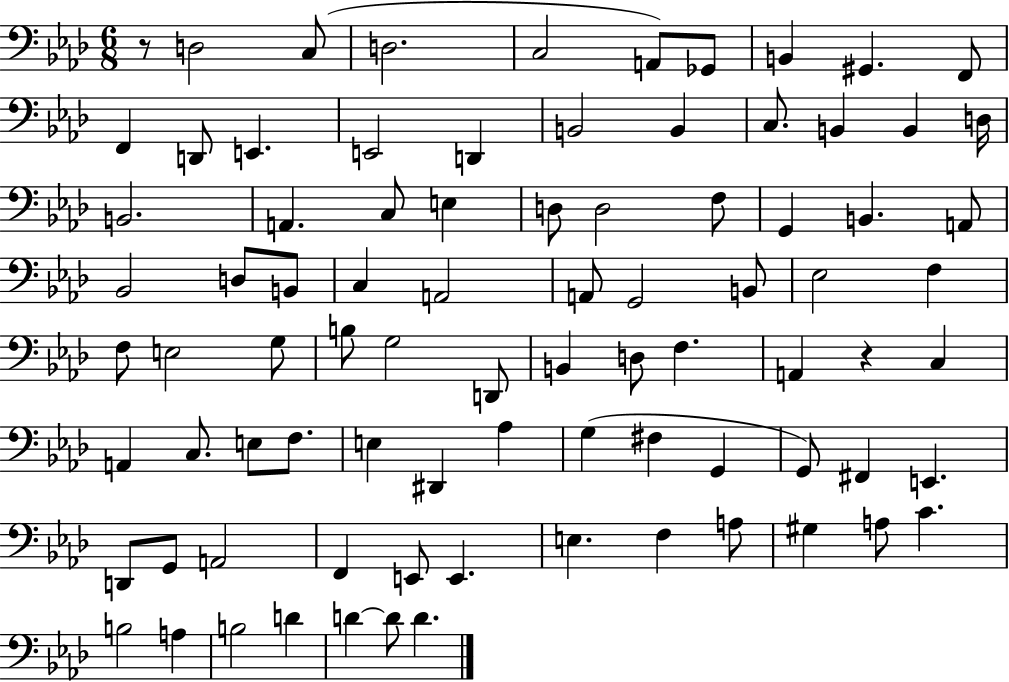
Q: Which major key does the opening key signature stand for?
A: Ab major